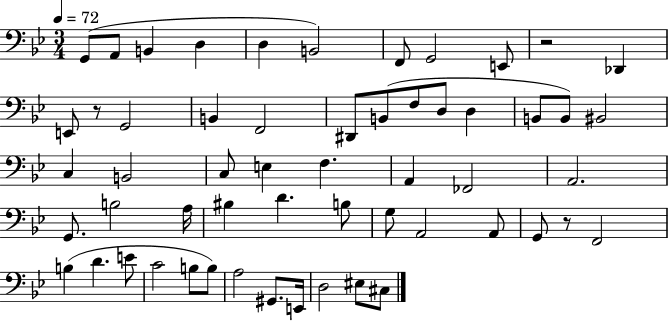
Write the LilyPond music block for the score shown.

{
  \clef bass
  \numericTimeSignature
  \time 3/4
  \key bes \major
  \tempo 4 = 72
  g,8( a,8 b,4 d4 | d4 b,2) | f,8 g,2 e,8 | r2 des,4 | \break e,8 r8 g,2 | b,4 f,2 | dis,8 b,8( f8 d8 d4 | b,8 b,8) bis,2 | \break c4 b,2 | c8 e4 f4. | a,4 fes,2 | a,2. | \break g,8. b2 a16 | bis4 d'4. b8 | g8 a,2 a,8 | g,8 r8 f,2 | \break b4( d'4. e'8 | c'2 b8 b8) | a2 gis,8. e,16 | d2 eis8 cis8 | \break \bar "|."
}